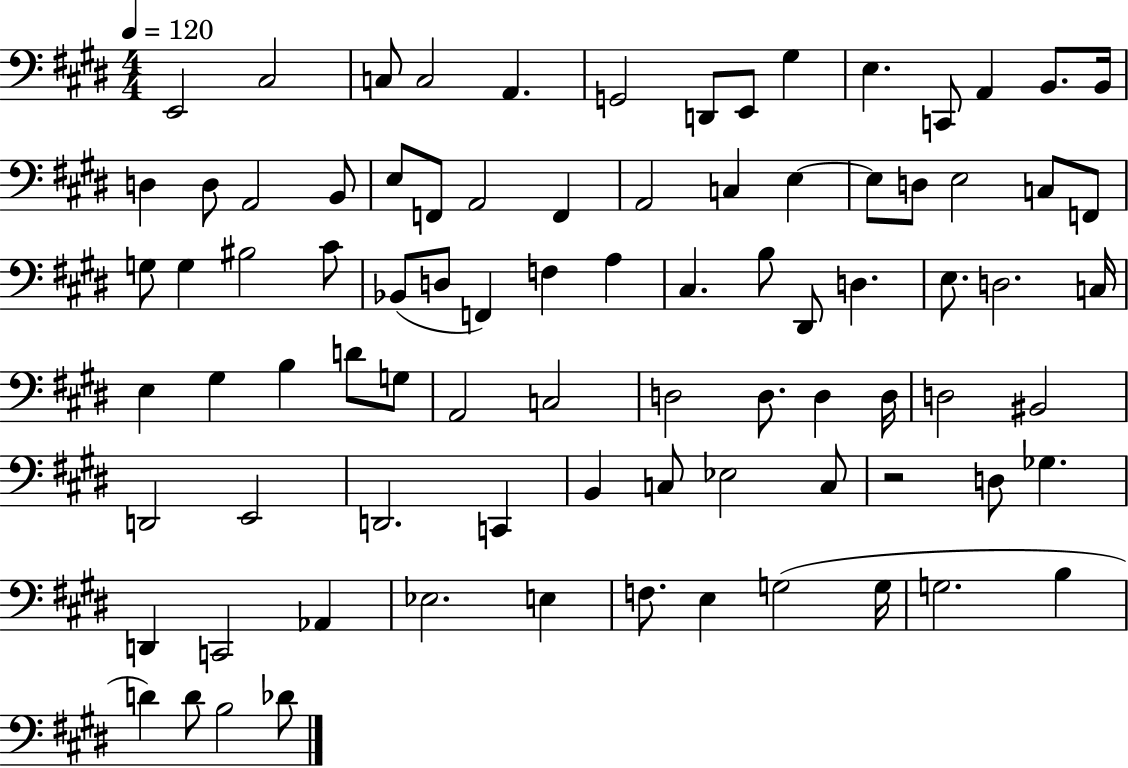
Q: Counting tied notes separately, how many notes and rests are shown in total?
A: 85